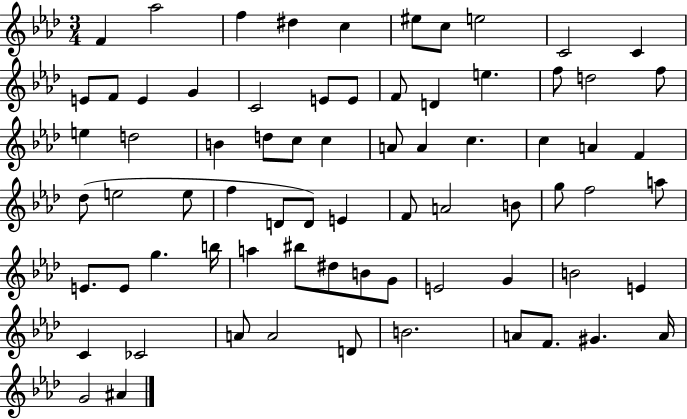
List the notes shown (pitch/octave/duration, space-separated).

F4/q Ab5/h F5/q D#5/q C5/q E#5/e C5/e E5/h C4/h C4/q E4/e F4/e E4/q G4/q C4/h E4/e E4/e F4/e D4/q E5/q. F5/e D5/h F5/e E5/q D5/h B4/q D5/e C5/e C5/q A4/e A4/q C5/q. C5/q A4/q F4/q Db5/e E5/h E5/e F5/q D4/e D4/e E4/q F4/e A4/h B4/e G5/e F5/h A5/e E4/e. E4/e G5/q. B5/s A5/q B#5/e D#5/e B4/e G4/e E4/h G4/q B4/h E4/q C4/q Cb4/h A4/e A4/h D4/e B4/h. A4/e F4/e. G#4/q. A4/s G4/h A#4/q